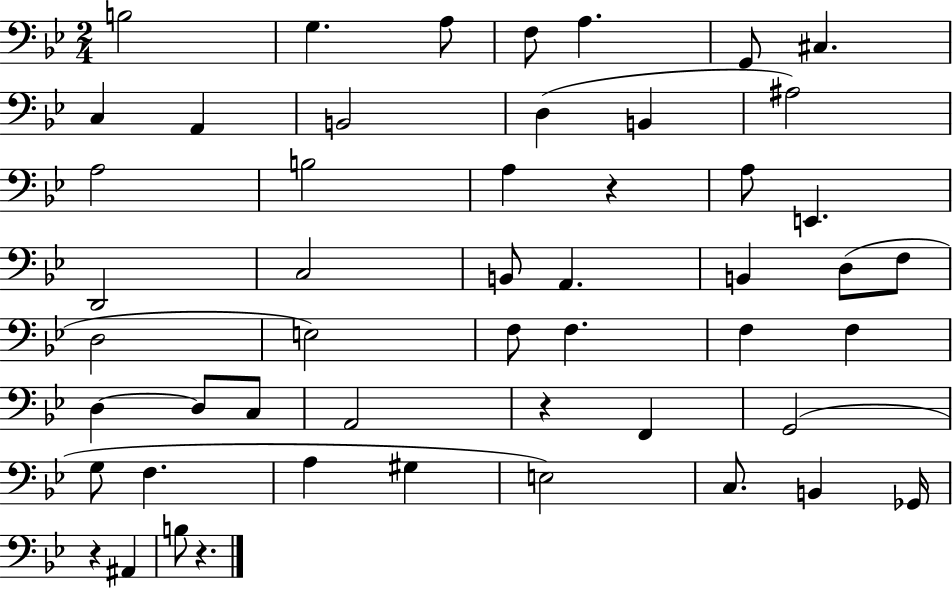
B3/h G3/q. A3/e F3/e A3/q. G2/e C#3/q. C3/q A2/q B2/h D3/q B2/q A#3/h A3/h B3/h A3/q R/q A3/e E2/q. D2/h C3/h B2/e A2/q. B2/q D3/e F3/e D3/h E3/h F3/e F3/q. F3/q F3/q D3/q D3/e C3/e A2/h R/q F2/q G2/h G3/e F3/q. A3/q G#3/q E3/h C3/e. B2/q Gb2/s R/q A#2/q B3/e R/q.